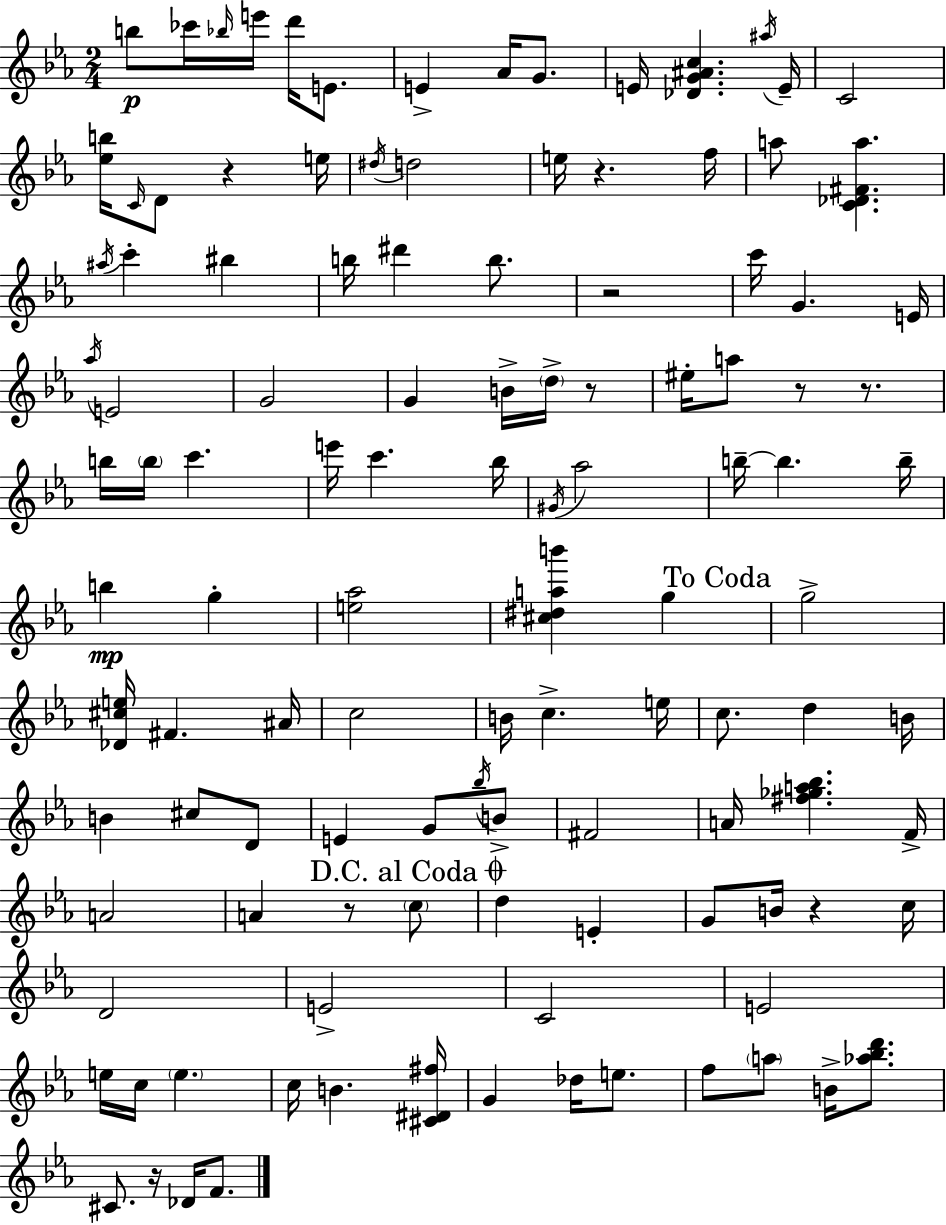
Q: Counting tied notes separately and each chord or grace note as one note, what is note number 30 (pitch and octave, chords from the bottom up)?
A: B5